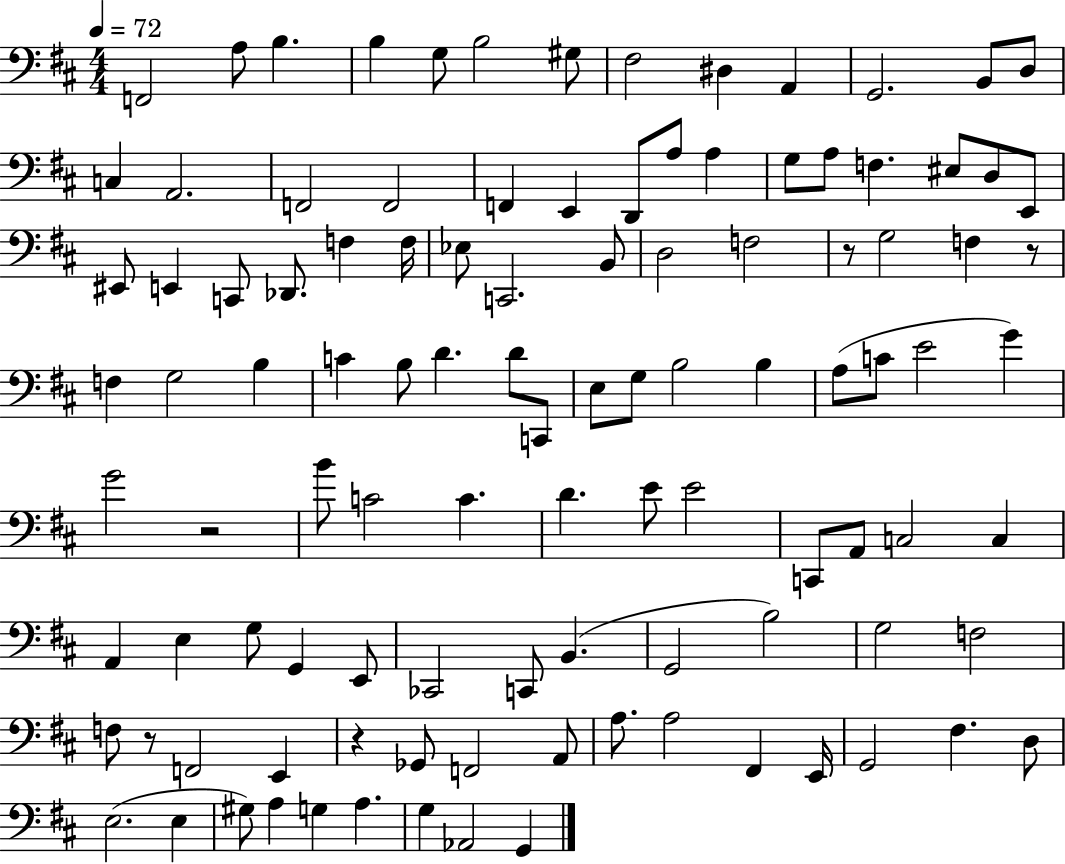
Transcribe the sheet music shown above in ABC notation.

X:1
T:
M:4/4
L:1/8
Q:1/4=72
K:D clef=bass
=F,,4 A, B,3 | B,2 G, B,4 ^G, | F,4 ^D,2 A,,2 | G,,6 B,, D, |
=C,2 A,,6 | =F,,4 =F,,4 | =F,,2 E,,2 D,, A, A,2 | G, A, =F,3 ^E, D, =E,, |
^E,, =E,,2 =C,, _D,,3/2 =F,2 =F,/2 | _E, =C,,6 B,, | D,4 =F,4 | z G,4 =F,2 z |
=F,2 G,4 B,2 | =C2 B, D3 D =C,, | E, G, B,4 B,2 | (A, =C E4 G2) |
G4 z4 | B =C4 =C3 | D3 E E4 | =C,, A,, =C,4 =C,2 |
A,,2 E,2 G, G,,2 E,, | _C,,4 =C,, (B,,3 | G,,4 B,4) | G,4 =F,4 |
=F, z =F,,4 E,,2 | z2 _G,, =F,,4 A,, | A,3/2 A,4 F,,2 E,,/2 | G,,4 F,3 D, |
(E,6 E,2 | ^G,) A,2 =G,2 A,3 | G,2 _A,,4 G,,2 |]